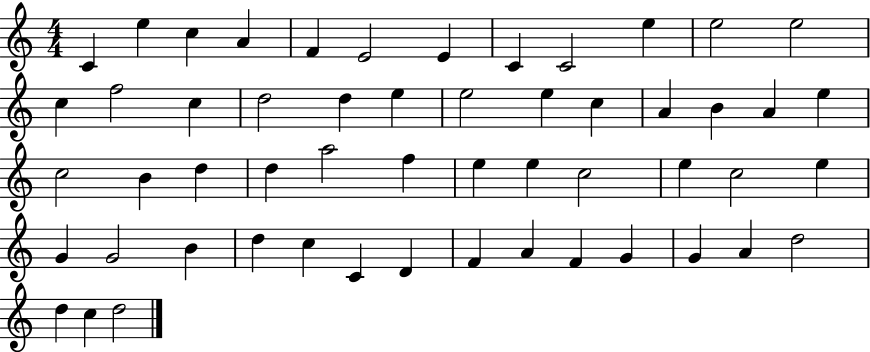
{
  \clef treble
  \numericTimeSignature
  \time 4/4
  \key c \major
  c'4 e''4 c''4 a'4 | f'4 e'2 e'4 | c'4 c'2 e''4 | e''2 e''2 | \break c''4 f''2 c''4 | d''2 d''4 e''4 | e''2 e''4 c''4 | a'4 b'4 a'4 e''4 | \break c''2 b'4 d''4 | d''4 a''2 f''4 | e''4 e''4 c''2 | e''4 c''2 e''4 | \break g'4 g'2 b'4 | d''4 c''4 c'4 d'4 | f'4 a'4 f'4 g'4 | g'4 a'4 d''2 | \break d''4 c''4 d''2 | \bar "|."
}